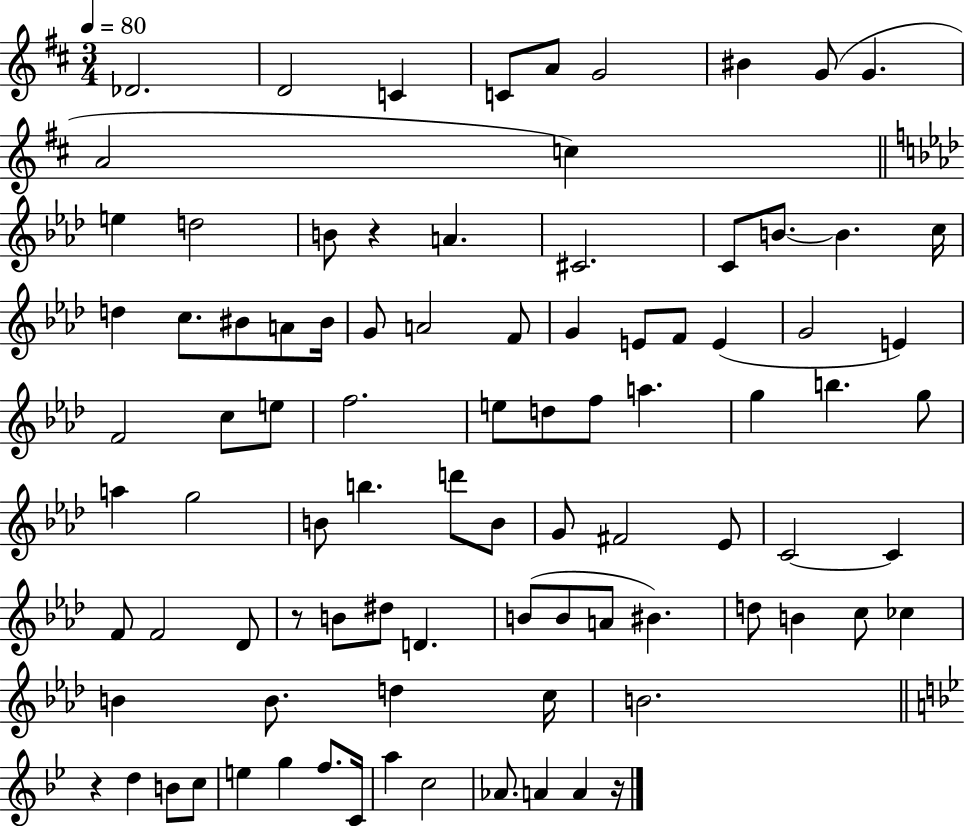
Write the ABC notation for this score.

X:1
T:
M:3/4
L:1/8
Q:1/4=80
K:D
_D6 | D4 =C2 | =C A G4 | ^B2 (G G3 |
A4 =c2) ||
K:Ab
=e2 =d4 | =B z2 =A3 | ^C6 | C =B3/2- =B3 c/2 |
=d2 c3/2 ^B =A ^B/2 | G =A4 F | G2 =E F (=E2 | G4 =E2) |
F4 c =e | f6 | =e =d f =a3 | g2 =b3 g |
=a2 g4 | =B =b3 =d' =B | G ^F4 E | C4- C2 |
F F4 D | z =B ^d =D3 | (=B =B =A ^B3) | =d =B2 c _c2 |
=B2 =B3/2 =d2 c/2 | =B6 ||
K:Bb
z2 d2 =B c | =e2 g2 f3/2 C/2 | a2 c4 | _A3/2 =A2 =A2 z/2 |]